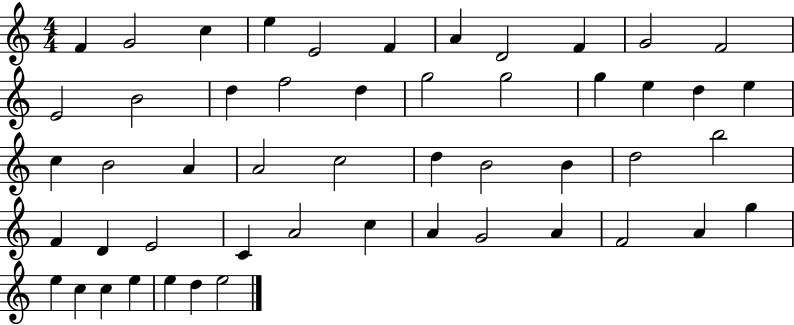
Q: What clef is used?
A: treble